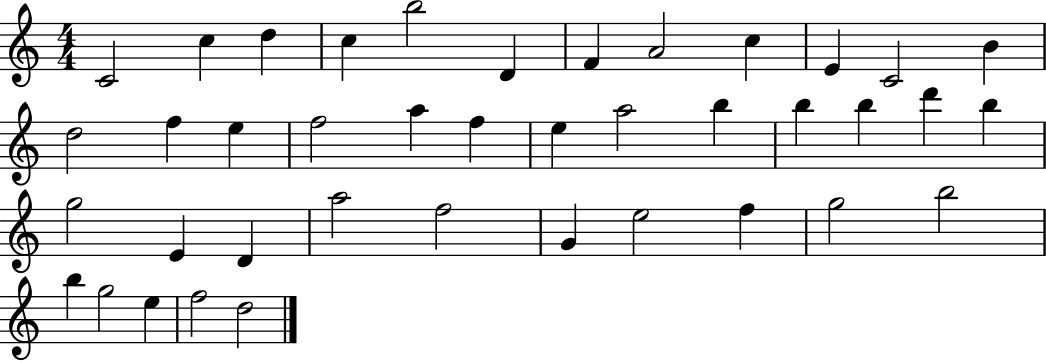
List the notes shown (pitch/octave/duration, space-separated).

C4/h C5/q D5/q C5/q B5/h D4/q F4/q A4/h C5/q E4/q C4/h B4/q D5/h F5/q E5/q F5/h A5/q F5/q E5/q A5/h B5/q B5/q B5/q D6/q B5/q G5/h E4/q D4/q A5/h F5/h G4/q E5/h F5/q G5/h B5/h B5/q G5/h E5/q F5/h D5/h